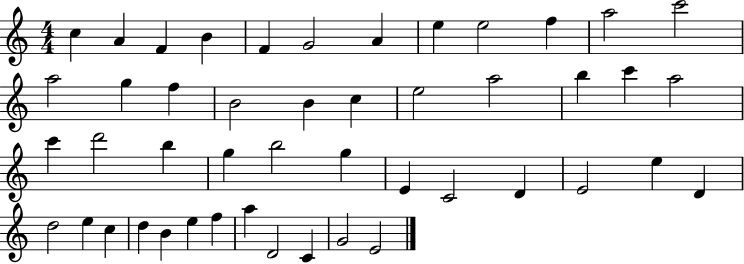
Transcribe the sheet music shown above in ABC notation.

X:1
T:
M:4/4
L:1/8
K:C
c2 A2 F2 B2 | F2 G4 A2 | e2 e4 f2 | a4 c'4 |
a4 g2 f2 | B4 B2 c2 | e4 a4 | b2 c'2 a4 |
c'2 d'4 b2 | g2 b4 g2 | E2 C4 D2 | E4 e2 D2 |
d4 e2 c2 | d2 B2 e2 f2 | a2 D4 C2 | G4 E4 |]